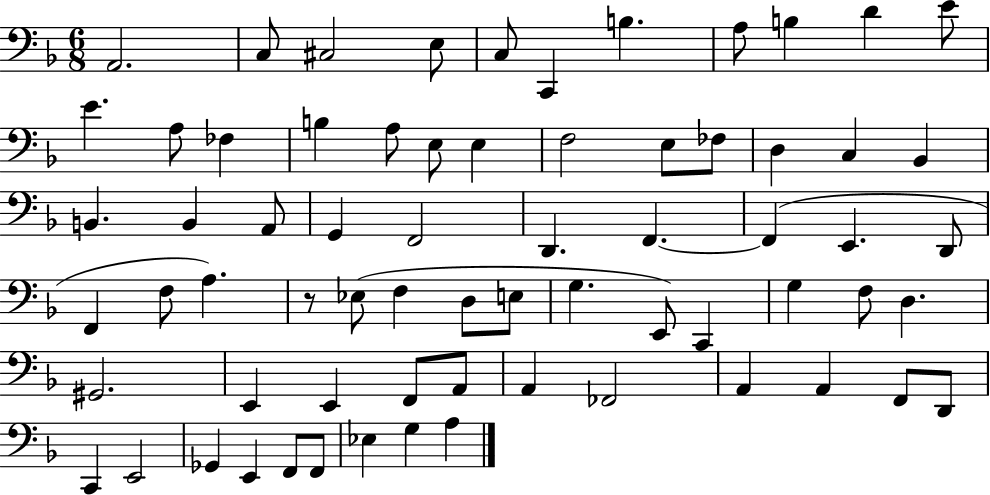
{
  \clef bass
  \numericTimeSignature
  \time 6/8
  \key f \major
  a,2. | c8 cis2 e8 | c8 c,4 b4. | a8 b4 d'4 e'8 | \break e'4. a8 fes4 | b4 a8 e8 e4 | f2 e8 fes8 | d4 c4 bes,4 | \break b,4. b,4 a,8 | g,4 f,2 | d,4. f,4.~ | f,4( e,4. d,8 | \break f,4 f8 a4.) | r8 ees8( f4 d8 e8 | g4. e,8) c,4 | g4 f8 d4. | \break gis,2. | e,4 e,4 f,8 a,8 | a,4 fes,2 | a,4 a,4 f,8 d,8 | \break c,4 e,2 | ges,4 e,4 f,8 f,8 | ees4 g4 a4 | \bar "|."
}